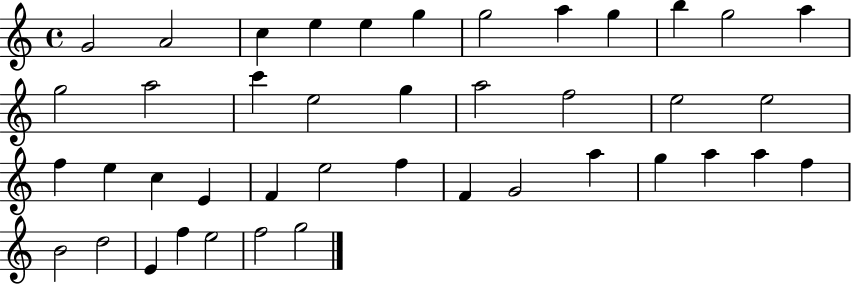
{
  \clef treble
  \time 4/4
  \defaultTimeSignature
  \key c \major
  g'2 a'2 | c''4 e''4 e''4 g''4 | g''2 a''4 g''4 | b''4 g''2 a''4 | \break g''2 a''2 | c'''4 e''2 g''4 | a''2 f''2 | e''2 e''2 | \break f''4 e''4 c''4 e'4 | f'4 e''2 f''4 | f'4 g'2 a''4 | g''4 a''4 a''4 f''4 | \break b'2 d''2 | e'4 f''4 e''2 | f''2 g''2 | \bar "|."
}